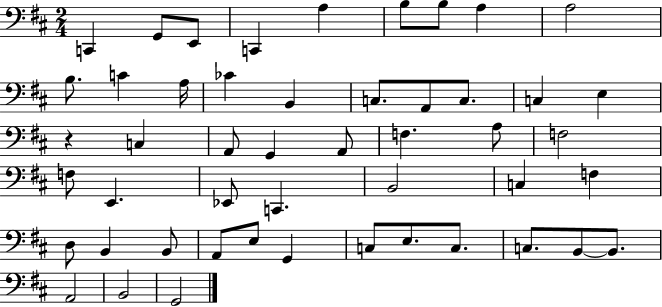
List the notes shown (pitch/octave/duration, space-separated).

C2/q G2/e E2/e C2/q A3/q B3/e B3/e A3/q A3/h B3/e. C4/q A3/s Cb4/q B2/q C3/e. A2/e C3/e. C3/q E3/q R/q C3/q A2/e G2/q A2/e F3/q. A3/e F3/h F3/e E2/q. Eb2/e C2/q. B2/h C3/q F3/q D3/e B2/q B2/e A2/e E3/e G2/q C3/e E3/e. C3/e. C3/e. B2/e B2/e. A2/h B2/h G2/h